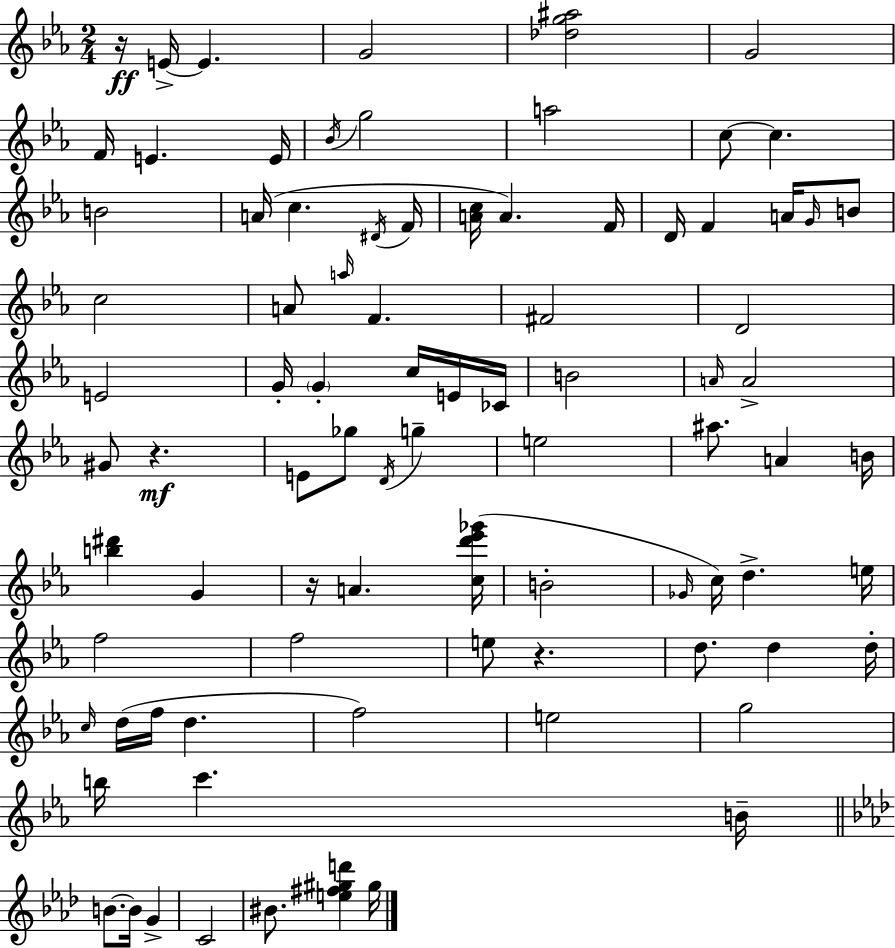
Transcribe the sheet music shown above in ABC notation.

X:1
T:
M:2/4
L:1/8
K:Cm
!ff!z/2 !accent!=E/2- =E3 | G4 | [_dg^a]4 | G4 |
F/2 =E3 =E/2 | {/B/2} g4 | =a4 | c- c3 |
=B4 | (=A/2 c3 {/^D/2} F/2 | [=Ac]/2 =A3) F/2 | D/2 F2 =A/2 {G/2} =B |
c4 | =A {=a/2} F3 | ^F4 | D4 |
=E4 | .G/2 .G2 c/2 =E/2 _C/2 | =B4 | {=A/2} !accent!=A4 |
^G !mf!z3 | =E _g {/D/2} !tenuto!=g2 | =e4 | ^a3/2 =A2 =B/2 |
[=b^d']2 G2 | z/2 =A3 ([cd'e'_g']/2 | .=B4 | {_G/2} c/2) !accent!d3 =e/2 |
f4 | f4 | =e z3 | d3/2 d2 .d/2 |
{c/2} (d/2 f/2 d3 | f4) | =e4 | g4 |
=b/2 c'3 !tenuto!=B/2 ||
K:Fm
=B3/2- =B/2 !accent!G2 | C4 | ^B3/2 [=e^f^g=d']2 ^g/2 |]